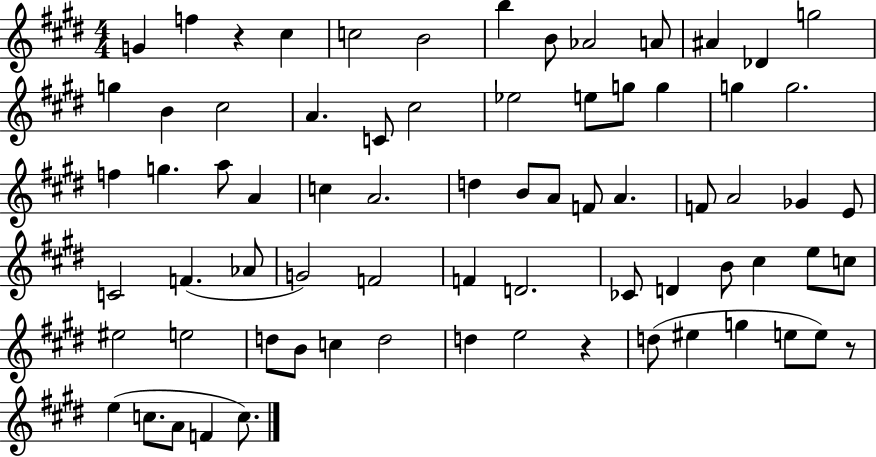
G4/q F5/q R/q C#5/q C5/h B4/h B5/q B4/e Ab4/h A4/e A#4/q Db4/q G5/h G5/q B4/q C#5/h A4/q. C4/e C#5/h Eb5/h E5/e G5/e G5/q G5/q G5/h. F5/q G5/q. A5/e A4/q C5/q A4/h. D5/q B4/e A4/e F4/e A4/q. F4/e A4/h Gb4/q E4/e C4/h F4/q. Ab4/e G4/h F4/h F4/q D4/h. Cb4/e D4/q B4/e C#5/q E5/e C5/e E#5/h E5/h D5/e B4/e C5/q D5/h D5/q E5/h R/q D5/e E#5/q G5/q E5/e E5/e R/e E5/q C5/e. A4/e F4/q C5/e.